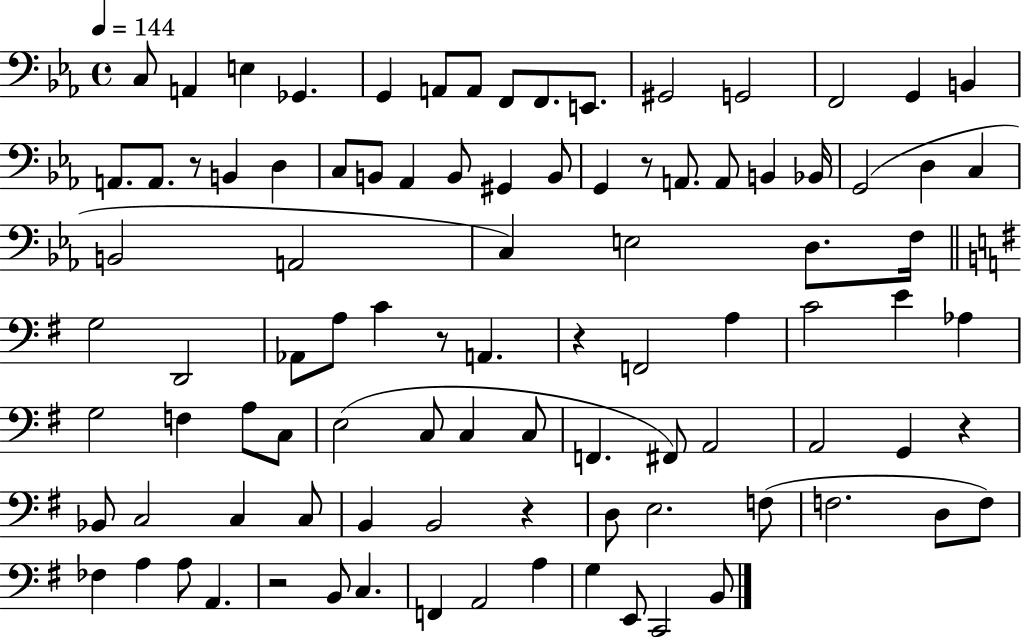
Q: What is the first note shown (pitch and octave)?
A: C3